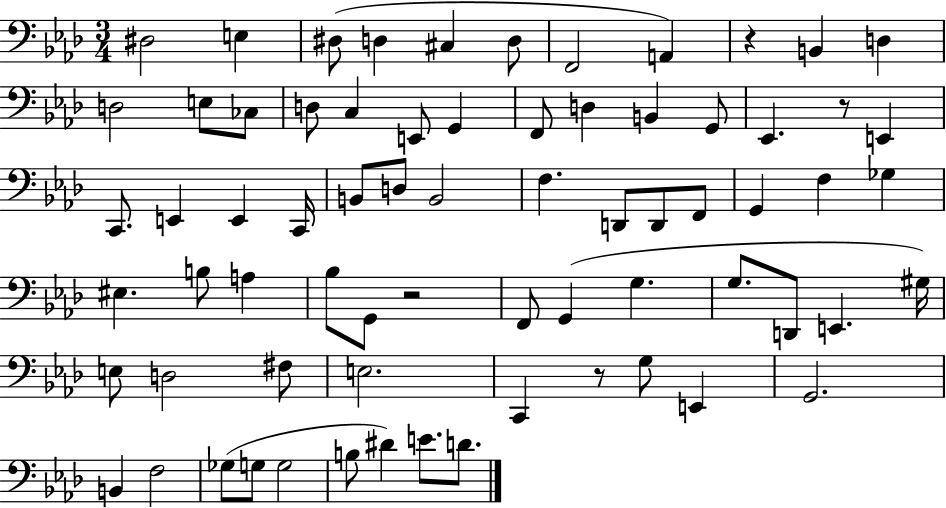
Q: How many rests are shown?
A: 4